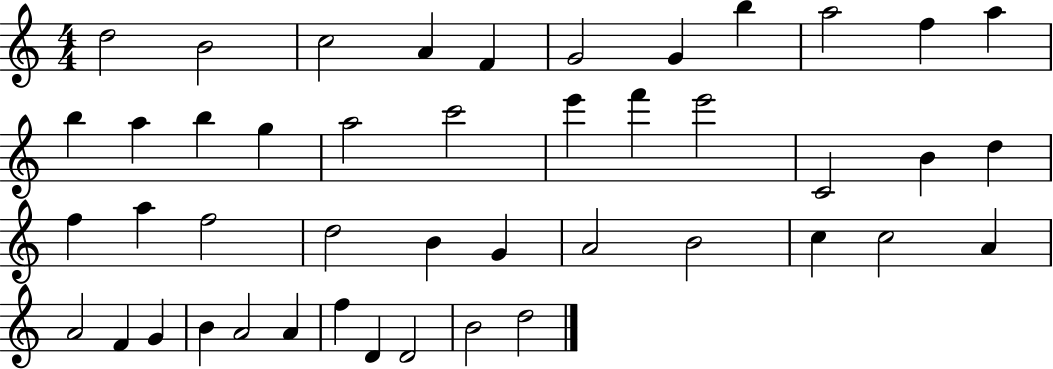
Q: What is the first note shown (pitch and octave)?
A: D5